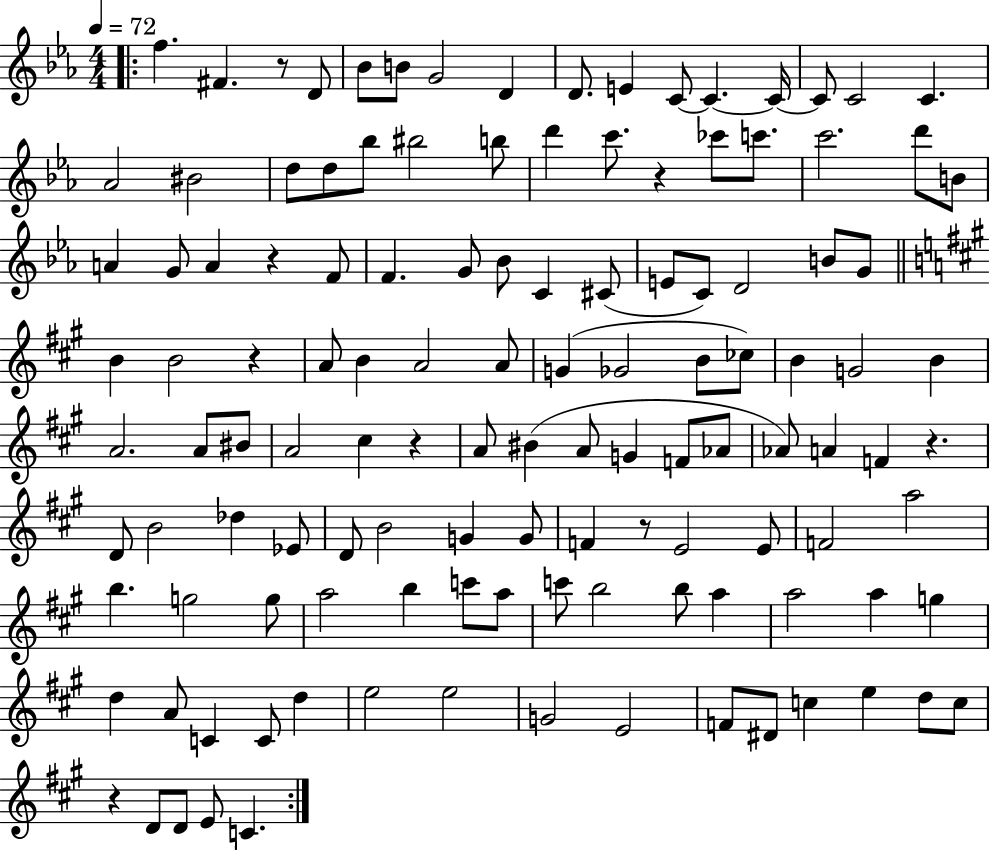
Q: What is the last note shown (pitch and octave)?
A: C4